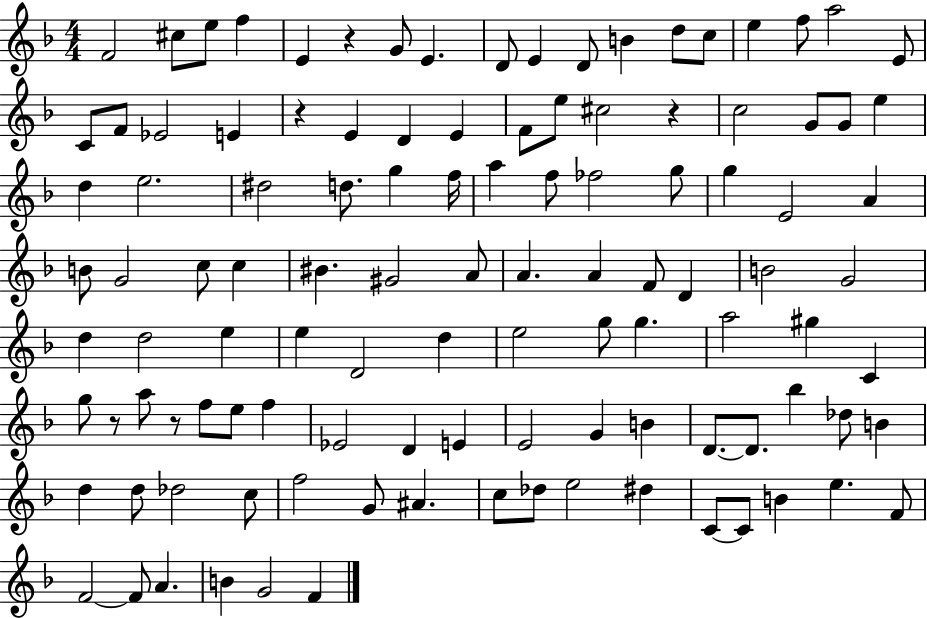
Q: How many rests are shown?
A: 5